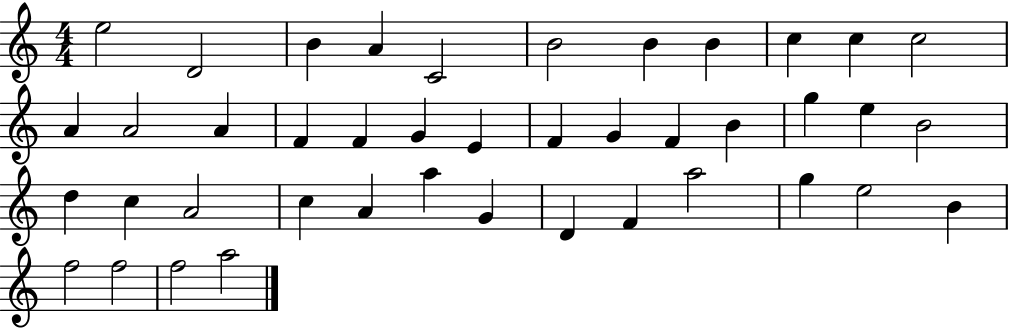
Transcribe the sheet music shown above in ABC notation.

X:1
T:
M:4/4
L:1/8
K:C
e4 D4 | B2 A2 C4 | B4 B2 B2 | c2 c2 c4 |
A2 A4 A2 | F2 F2 G2 E2 | F2 G2 F2 B2 | g2 e2 B4 |
d2 c2 A4 | c2 A2 a2 G2 | D2 F2 a4 | g2 e4 B2 |
f4 f4 | f4 a4 |]